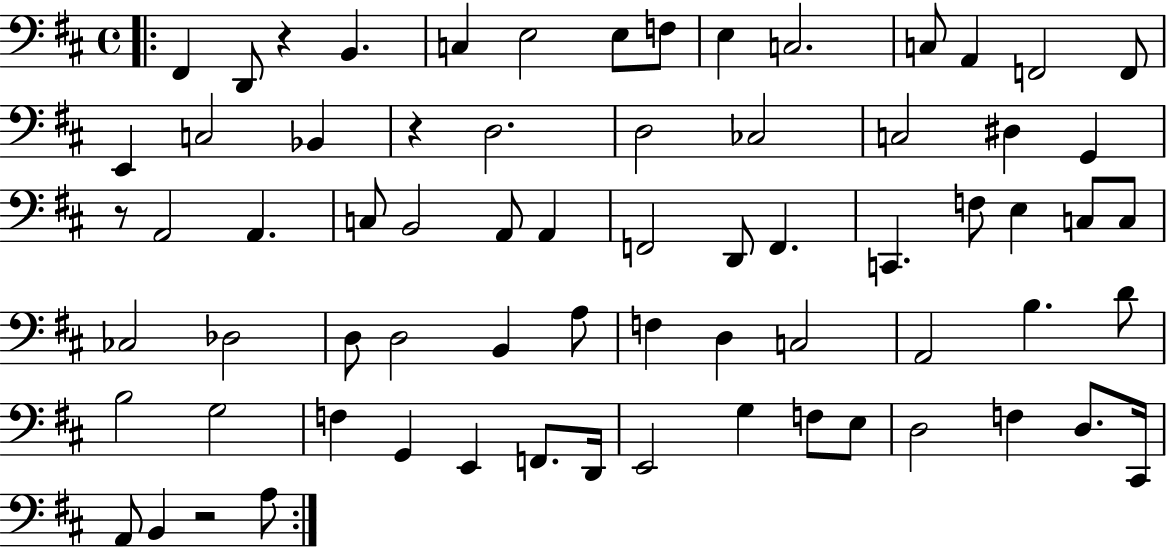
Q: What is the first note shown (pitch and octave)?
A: F#2